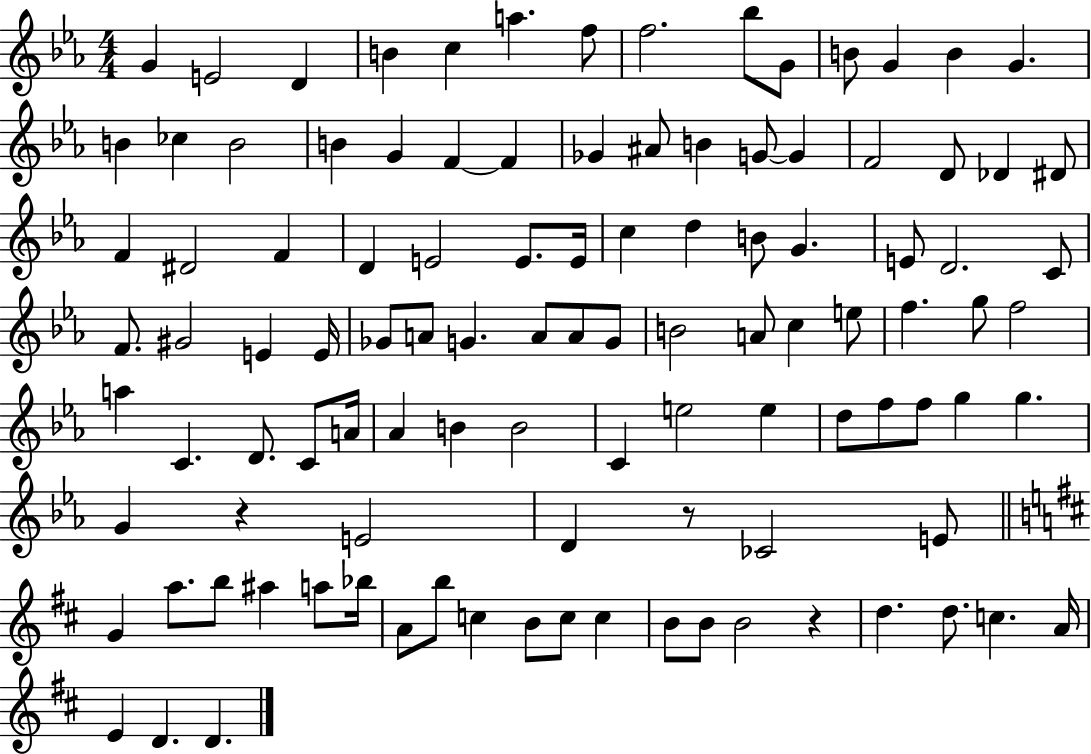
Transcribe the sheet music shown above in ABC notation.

X:1
T:
M:4/4
L:1/8
K:Eb
G2 =E4 D2 | =B2 c2 =a3 f | f6 b G | =B G2 =B2 G3 |
=B2 _c2 =B4 | =B2 G2 F2- F2 | _G2 ^A =B2 =G- =G2 | F4 D _D2 ^D |
F2 ^D4 F2 | D2 =E4 =E3/2 =E/2 | c2 d2 =B G3 | =E D6 C |
F3/2 ^G4 =E2 =E/2 | _G =A =G3 =A =A =G | =B4 =A c2 =e | f3 g f4 |
=a2 C3 D3/2 C =A/2 | A2 =B2 =B4 | C2 =e4 =e2 | d f f g2 g3 |
G2 z2 =E4 | D2 z _C4 =E ||
K:D
G2 a3/2 b ^a2 =a _b/2 | A b =c2 B =c =c2 | B B B4 z2 | d3 d3/2 =c3 A/2 |
E2 D3 D3 |]